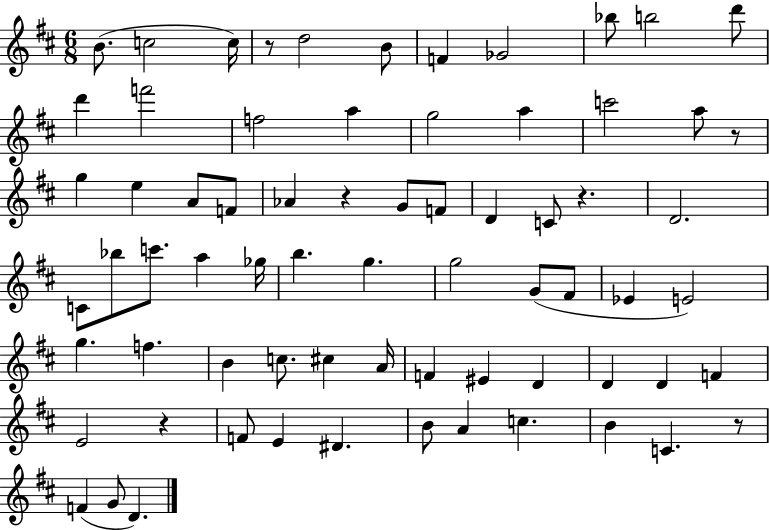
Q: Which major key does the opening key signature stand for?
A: D major